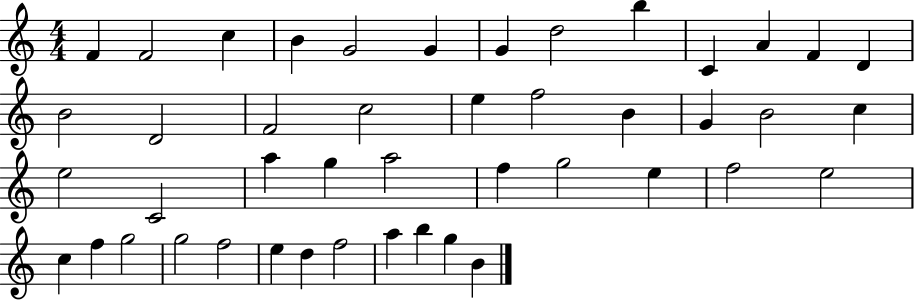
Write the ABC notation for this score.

X:1
T:
M:4/4
L:1/8
K:C
F2 F4 c2 | B2 G4 G2 | G2 d4 b2 | C2 A2 F2 D2 |
B4 D4 | F4 c4 | e2 f4 B2 | G2 B4 c2 |
e4 C4 | a2 g2 a4 | f2 g4 e2 | f4 e4 |
c2 f2 g4 | g4 f4 | e2 d2 f4 | a2 b2 g2 B2 |]